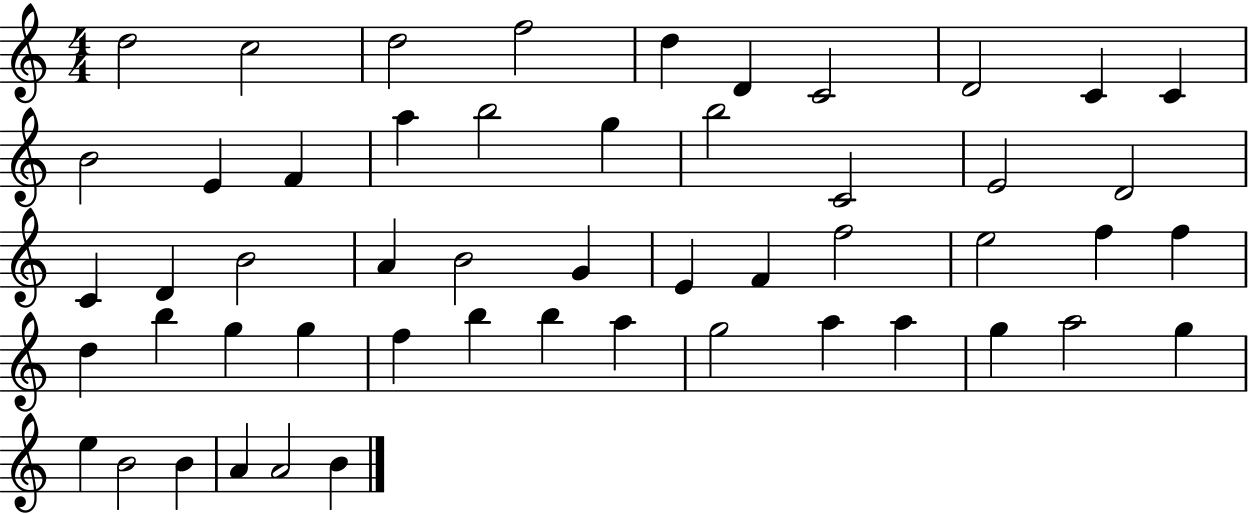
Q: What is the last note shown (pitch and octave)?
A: B4